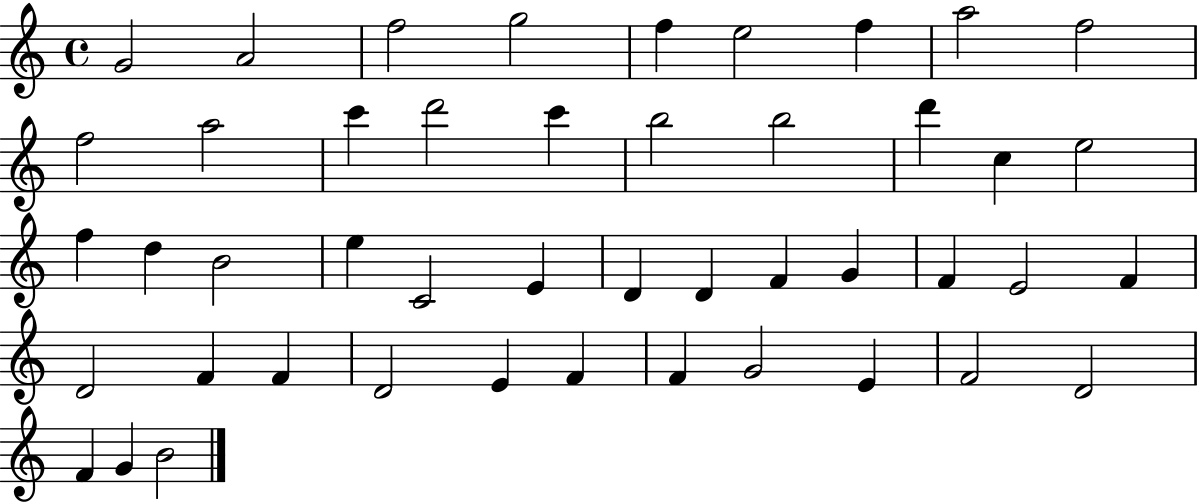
{
  \clef treble
  \time 4/4
  \defaultTimeSignature
  \key c \major
  g'2 a'2 | f''2 g''2 | f''4 e''2 f''4 | a''2 f''2 | \break f''2 a''2 | c'''4 d'''2 c'''4 | b''2 b''2 | d'''4 c''4 e''2 | \break f''4 d''4 b'2 | e''4 c'2 e'4 | d'4 d'4 f'4 g'4 | f'4 e'2 f'4 | \break d'2 f'4 f'4 | d'2 e'4 f'4 | f'4 g'2 e'4 | f'2 d'2 | \break f'4 g'4 b'2 | \bar "|."
}